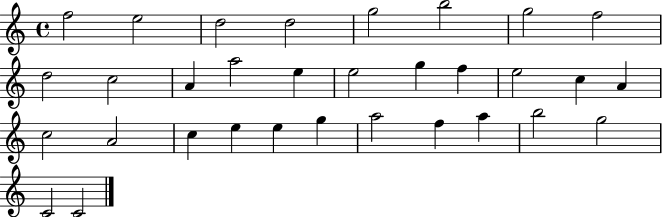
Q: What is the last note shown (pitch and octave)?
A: C4